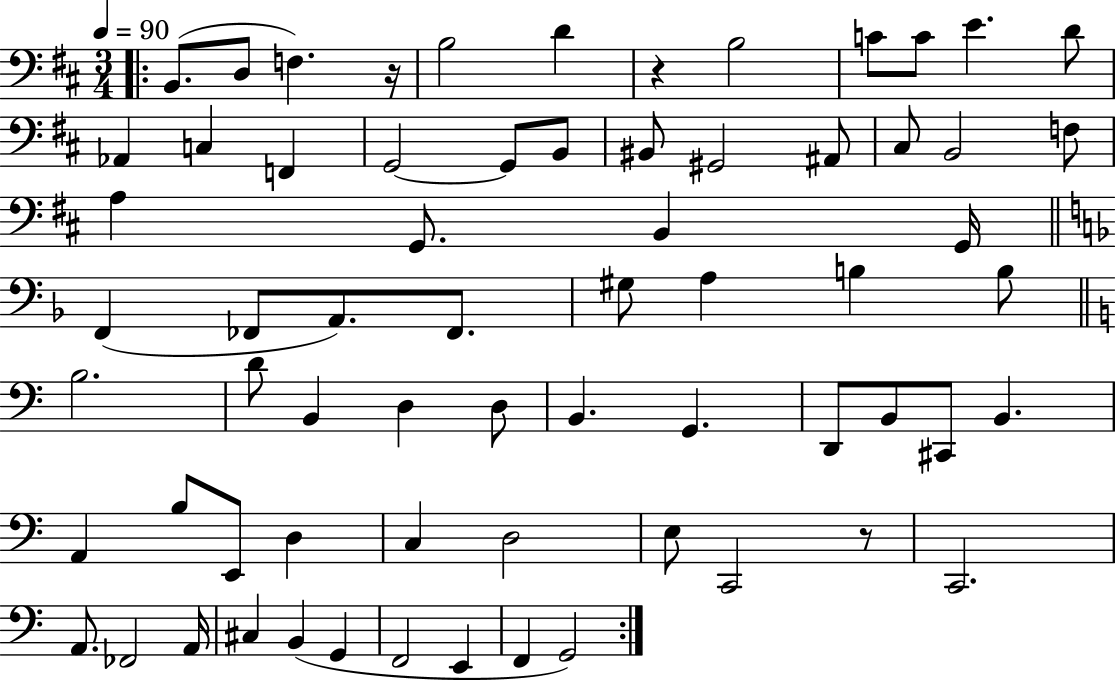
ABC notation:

X:1
T:
M:3/4
L:1/8
Q:1/4=90
K:D clef=bass
|: (B,,3/2 D, =F,3) z/2 | B,4 D2 | z2 B,4 | =C =C E3 D |
_A,,2 =C,2 =F,,2 | G,,4- G,, B,, | ^B,, ^G,,4 ^A,, | C, B,,4 =F, |
A,2 G,,3/2 B,,2 G,,/2 ||
K:F clef=bass
(F,,2 _F,, A,,3/2) _F,,3/2 | ^G, A,2 =B,2 =B, ||
K:Am clef=bass
B,6 | D B,,2 D,2 D, | B,,3 G,,3 | D,, B,, ^C,, B,,3 |
A,,2 B, E,, D,2 | C,2 D,4 | E, C,,4 z | C,,6 |
A,,3/2 _F,,4 A,,/2 | ^C,2 (B,,2 G,,2 | F,,4 E,,2 | F,,2 G,,4) :|